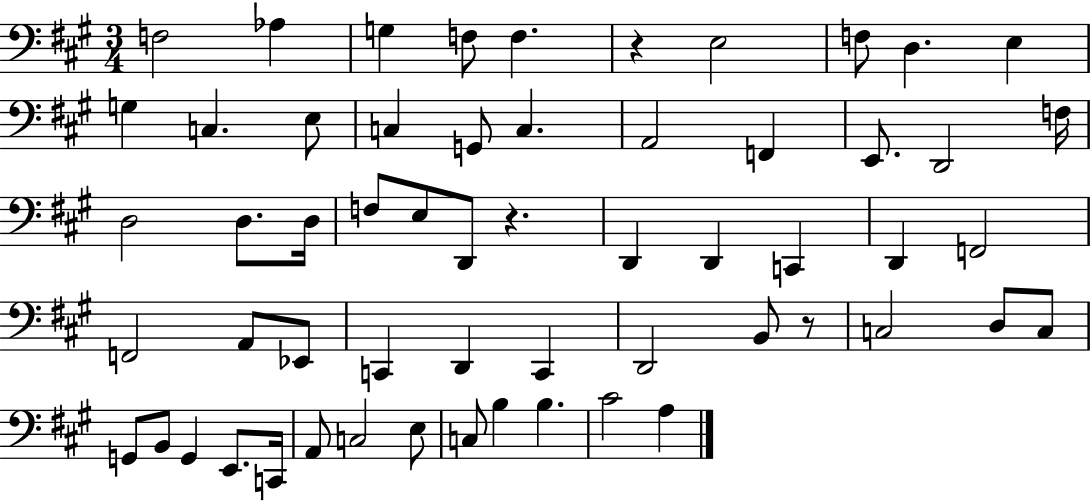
{
  \clef bass
  \numericTimeSignature
  \time 3/4
  \key a \major
  f2 aes4 | g4 f8 f4. | r4 e2 | f8 d4. e4 | \break g4 c4. e8 | c4 g,8 c4. | a,2 f,4 | e,8. d,2 f16 | \break d2 d8. d16 | f8 e8 d,8 r4. | d,4 d,4 c,4 | d,4 f,2 | \break f,2 a,8 ees,8 | c,4 d,4 c,4 | d,2 b,8 r8 | c2 d8 c8 | \break g,8 b,8 g,4 e,8. c,16 | a,8 c2 e8 | c8 b4 b4. | cis'2 a4 | \break \bar "|."
}